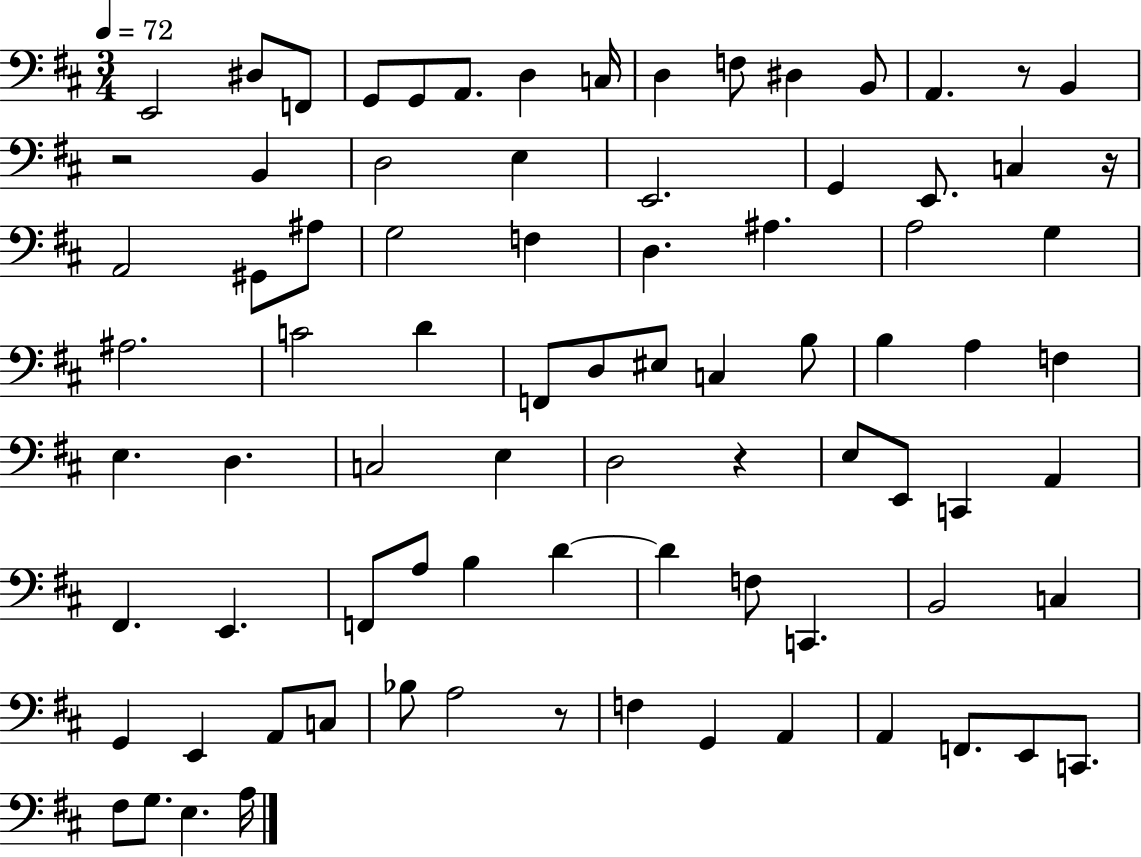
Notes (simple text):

E2/h D#3/e F2/e G2/e G2/e A2/e. D3/q C3/s D3/q F3/e D#3/q B2/e A2/q. R/e B2/q R/h B2/q D3/h E3/q E2/h. G2/q E2/e. C3/q R/s A2/h G#2/e A#3/e G3/h F3/q D3/q. A#3/q. A3/h G3/q A#3/h. C4/h D4/q F2/e D3/e E#3/e C3/q B3/e B3/q A3/q F3/q E3/q. D3/q. C3/h E3/q D3/h R/q E3/e E2/e C2/q A2/q F#2/q. E2/q. F2/e A3/e B3/q D4/q D4/q F3/e C2/q. B2/h C3/q G2/q E2/q A2/e C3/e Bb3/e A3/h R/e F3/q G2/q A2/q A2/q F2/e. E2/e C2/e. F#3/e G3/e. E3/q. A3/s